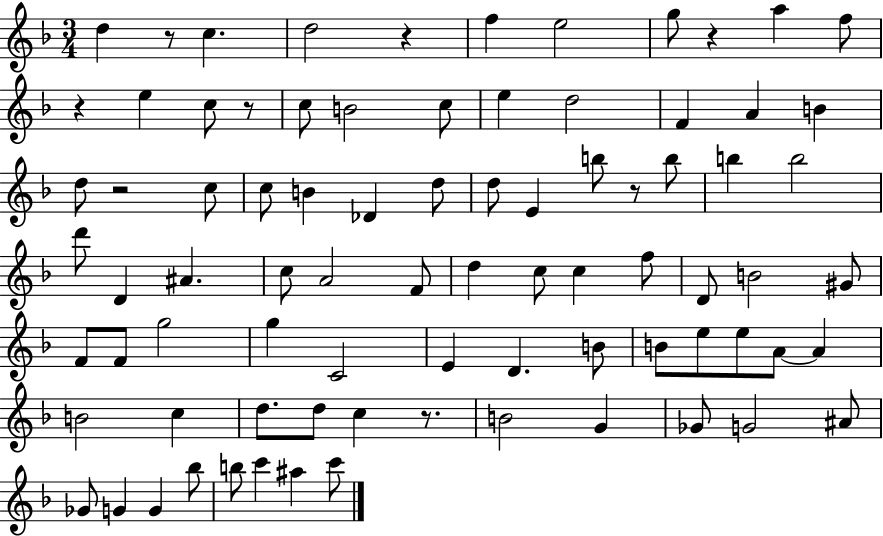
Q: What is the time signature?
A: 3/4